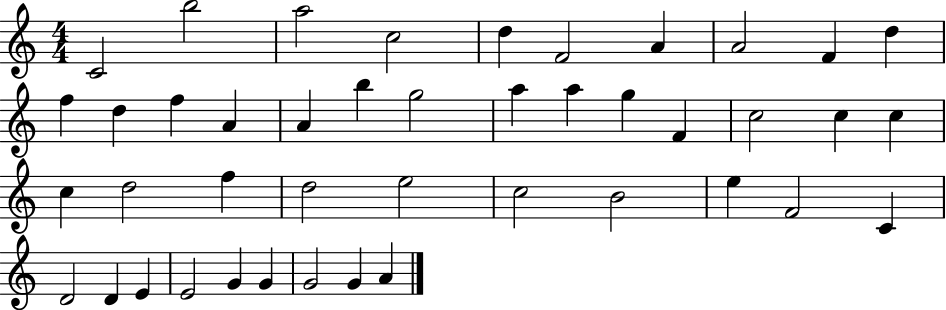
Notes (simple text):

C4/h B5/h A5/h C5/h D5/q F4/h A4/q A4/h F4/q D5/q F5/q D5/q F5/q A4/q A4/q B5/q G5/h A5/q A5/q G5/q F4/q C5/h C5/q C5/q C5/q D5/h F5/q D5/h E5/h C5/h B4/h E5/q F4/h C4/q D4/h D4/q E4/q E4/h G4/q G4/q G4/h G4/q A4/q